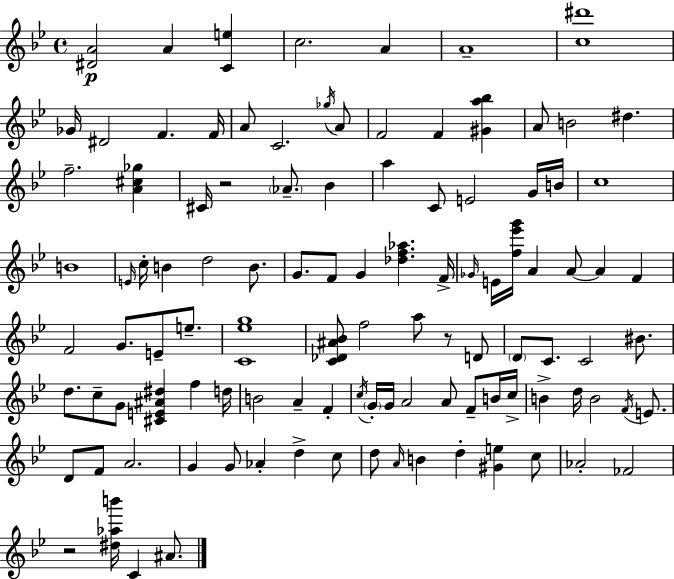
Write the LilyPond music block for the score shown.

{
  \clef treble
  \time 4/4
  \defaultTimeSignature
  \key bes \major
  <dis' a'>2\p a'4 <c' e''>4 | c''2. a'4 | a'1-- | <c'' dis'''>1 | \break ges'16 dis'2 f'4. f'16 | a'8 c'2. \acciaccatura { ges''16 } a'8 | f'2 f'4 <gis' a'' bes''>4 | a'8 b'2 dis''4. | \break f''2.-- <a' cis'' ges''>4 | cis'16 r2 \parenthesize aes'8.-- bes'4 | a''4 c'8 e'2 g'16 b'16 | c''1 | \break b'1 | \grace { e'16 } c''16-. b'4 d''2 b'8. | g'8. f'8 g'4 <des'' f'' aes''>4. f'16-> | \grace { ges'16 } e'16 <f'' ees''' g'''>16 a'4 a'8~ a'4 f'4 | \break f'2 g'8. e'8-- e''8.-- | <c' ees'' g''>1 | <c' des' ais' bes'>8 f''2 a''8 r8 d'8 | \parenthesize d'8 c'8. c'2 bis'8. | \break d''8. c''8-- g'8 <cis' e' ais' dis''>4 f''4 d''16 | b'2 a'4-- f'4-. | \acciaccatura { c''16 } \parenthesize g'16-. g'16 a'2 a'8 f'8-- b'16 c''16-> | b'4-> d''16 b'2 \acciaccatura { f'16 } e'8. | \break d'8 f'8 a'2. | g'4 g'8 aes'4-. d''4-> c''8 | d''8 \grace { a'16 } b'4 d''4-. <gis' e''>4 c''8 | aes'2-. fes'2 | \break r2 <dis'' aes'' b'''>16 c'4 ais'8. | \bar "|."
}